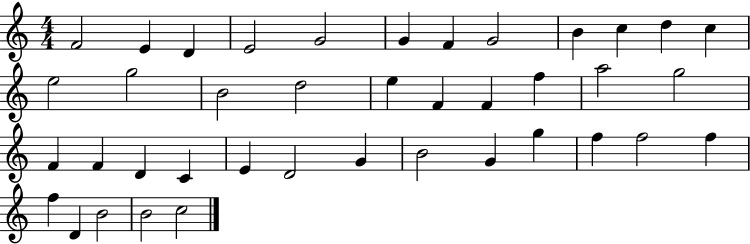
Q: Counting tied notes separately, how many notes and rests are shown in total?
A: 40